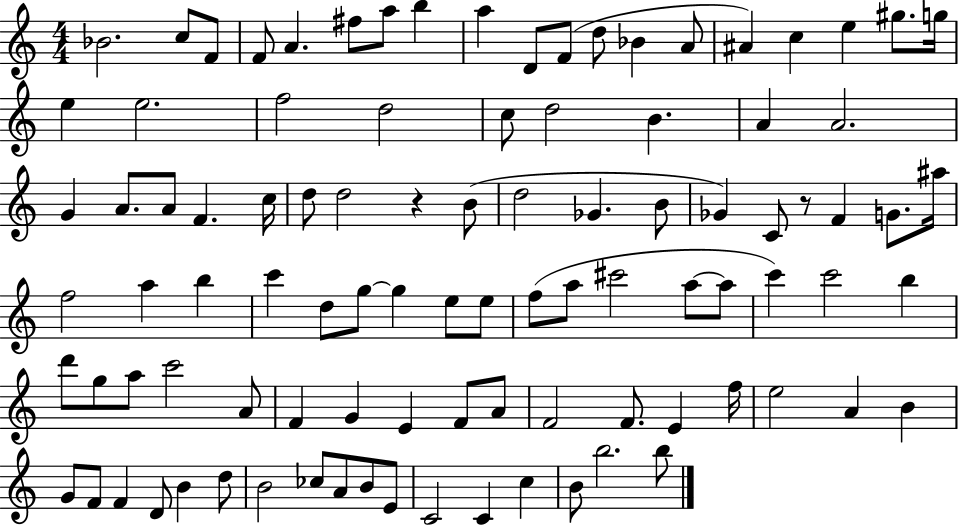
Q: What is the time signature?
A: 4/4